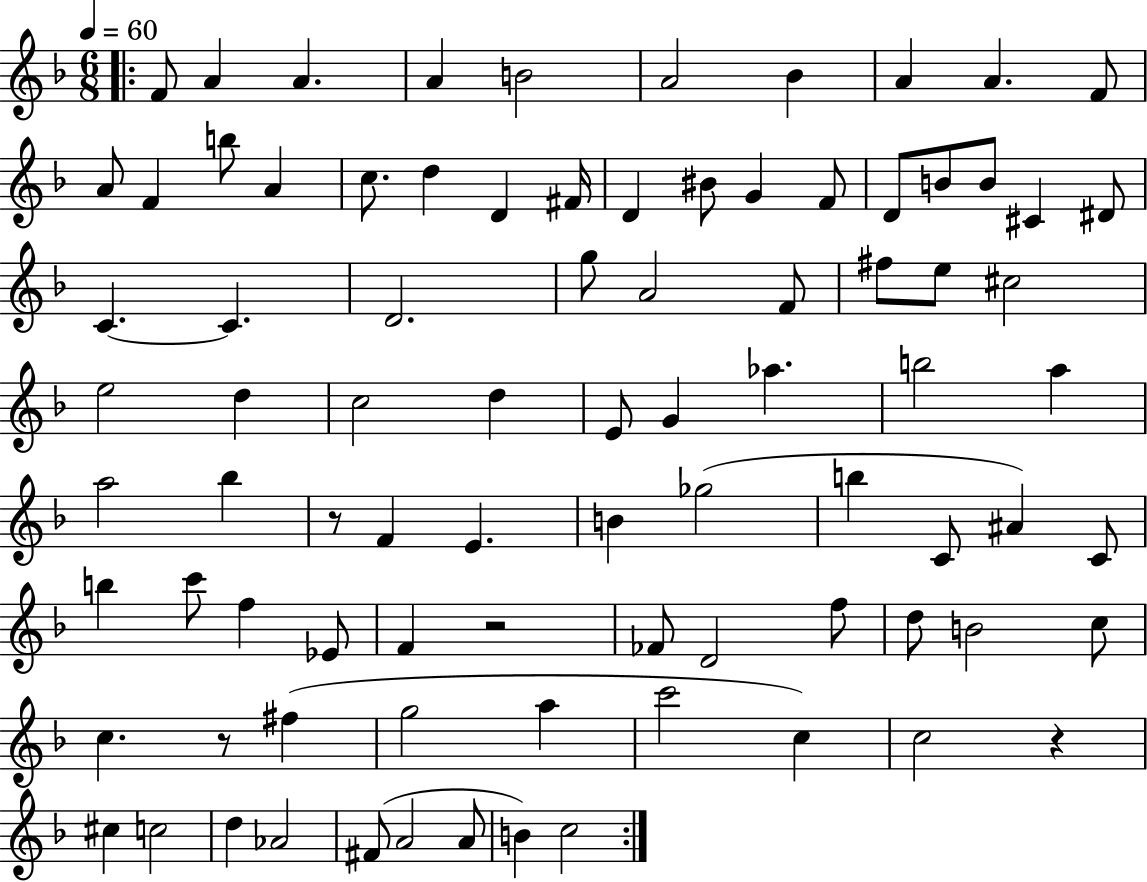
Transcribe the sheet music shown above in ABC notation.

X:1
T:
M:6/8
L:1/8
Q:1/4=60
K:F
|: F A2 A3 | A2 =B4 | A4 B2 | A2 A3 F |
A F2 =b A2 | c3/2 d2 D2 ^F/2 | D2 ^B G2 F | D =B =B ^C2 ^D |
C3- C3 | D6 | g A4 F | ^f e ^c4 |
e4 d2 | c4 d2 | E G2 _a3 | =b4 a2 |
a4 b2 | z F2 E3 | =B2 (_g4 | =b2 C ^A2) C |
=b2 c' f2 _E | F2 z4 | _F D4 =f | d =B4 c |
c3 z (^f2 | g4 a2 | c'4 c2) | c4 z2 |
^c2 =c4 | d2 _A4 | (^F A4 A | =B2) c4 :|